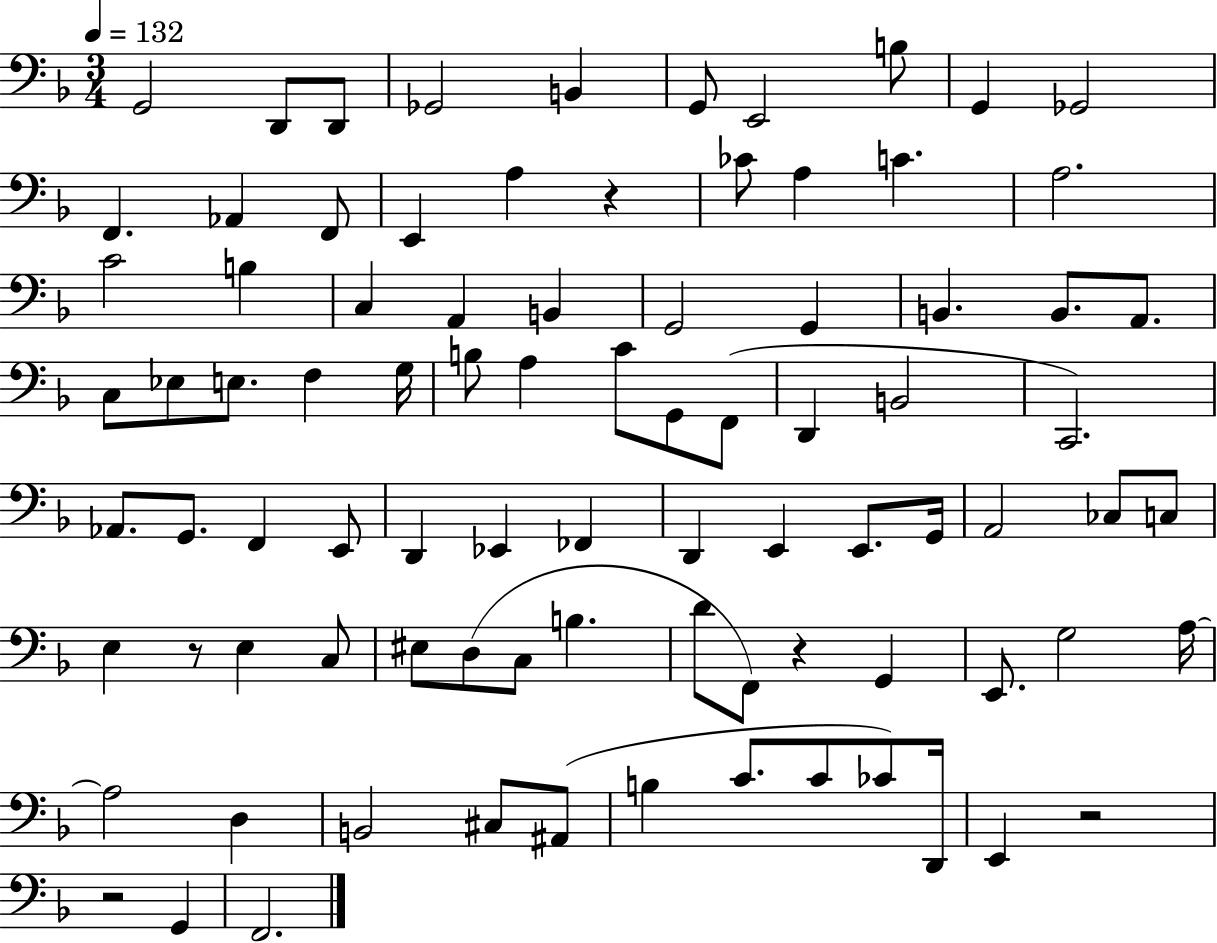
{
  \clef bass
  \numericTimeSignature
  \time 3/4
  \key f \major
  \tempo 4 = 132
  g,2 d,8 d,8 | ges,2 b,4 | g,8 e,2 b8 | g,4 ges,2 | \break f,4. aes,4 f,8 | e,4 a4 r4 | ces'8 a4 c'4. | a2. | \break c'2 b4 | c4 a,4 b,4 | g,2 g,4 | b,4. b,8. a,8. | \break c8 ees8 e8. f4 g16 | b8 a4 c'8 g,8 f,8( | d,4 b,2 | c,2.) | \break aes,8. g,8. f,4 e,8 | d,4 ees,4 fes,4 | d,4 e,4 e,8. g,16 | a,2 ces8 c8 | \break e4 r8 e4 c8 | eis8 d8( c8 b4. | d'8 f,8) r4 g,4 | e,8. g2 a16~ | \break a2 d4 | b,2 cis8 ais,8( | b4 c'8. c'8 ces'8) d,16 | e,4 r2 | \break r2 g,4 | f,2. | \bar "|."
}